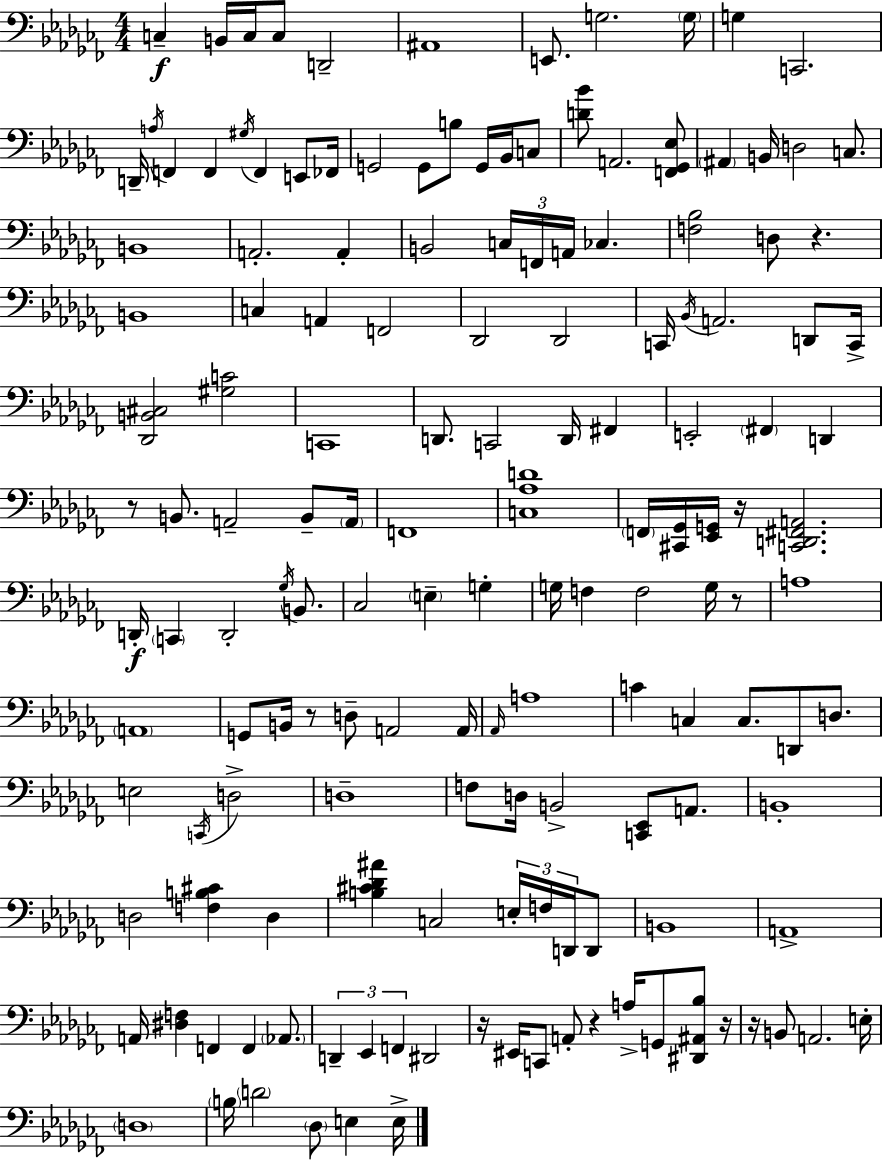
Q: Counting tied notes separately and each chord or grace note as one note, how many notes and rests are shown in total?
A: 153